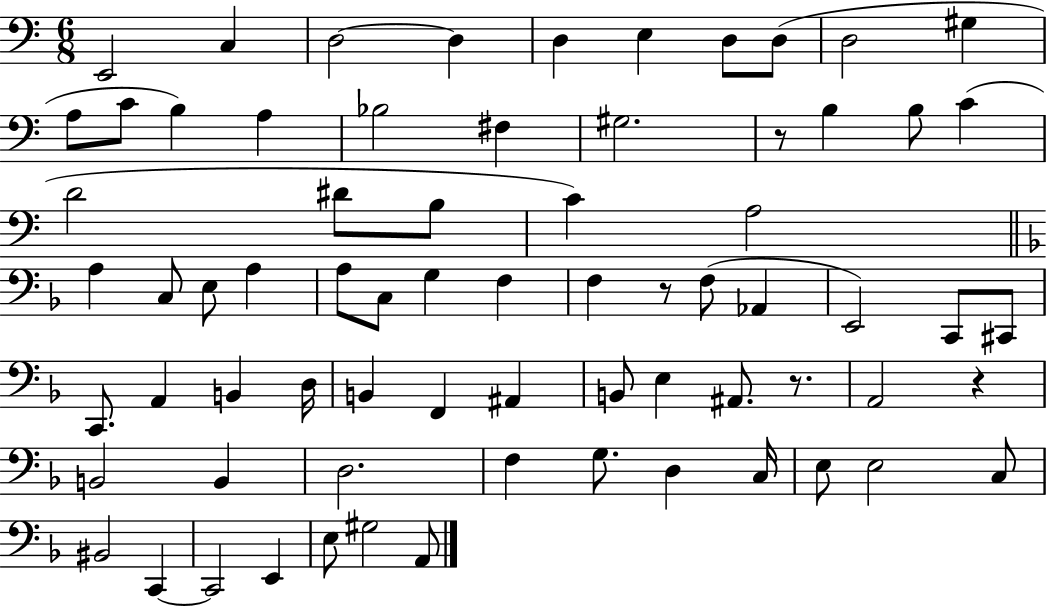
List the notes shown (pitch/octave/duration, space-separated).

E2/h C3/q D3/h D3/q D3/q E3/q D3/e D3/e D3/h G#3/q A3/e C4/e B3/q A3/q Bb3/h F#3/q G#3/h. R/e B3/q B3/e C4/q D4/h D#4/e B3/e C4/q A3/h A3/q C3/e E3/e A3/q A3/e C3/e G3/q F3/q F3/q R/e F3/e Ab2/q E2/h C2/e C#2/e C2/e. A2/q B2/q D3/s B2/q F2/q A#2/q B2/e E3/q A#2/e. R/e. A2/h R/q B2/h B2/q D3/h. F3/q G3/e. D3/q C3/s E3/e E3/h C3/e B#2/h C2/q C2/h E2/q E3/e G#3/h A2/e